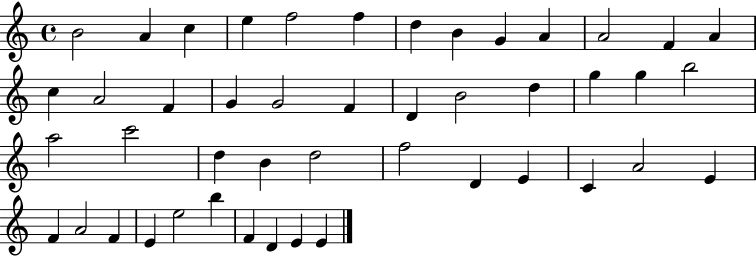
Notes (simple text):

B4/h A4/q C5/q E5/q F5/h F5/q D5/q B4/q G4/q A4/q A4/h F4/q A4/q C5/q A4/h F4/q G4/q G4/h F4/q D4/q B4/h D5/q G5/q G5/q B5/h A5/h C6/h D5/q B4/q D5/h F5/h D4/q E4/q C4/q A4/h E4/q F4/q A4/h F4/q E4/q E5/h B5/q F4/q D4/q E4/q E4/q